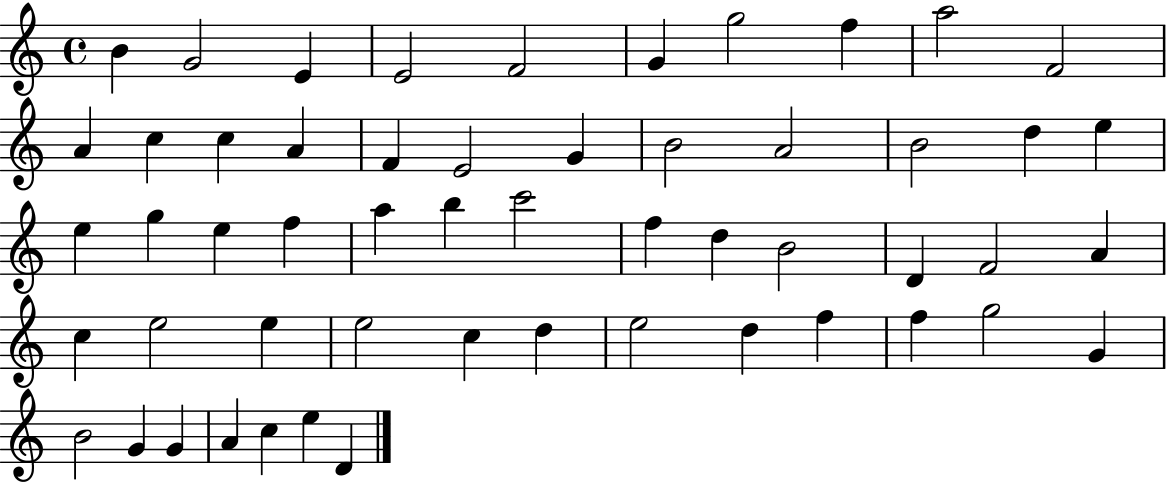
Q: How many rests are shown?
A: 0